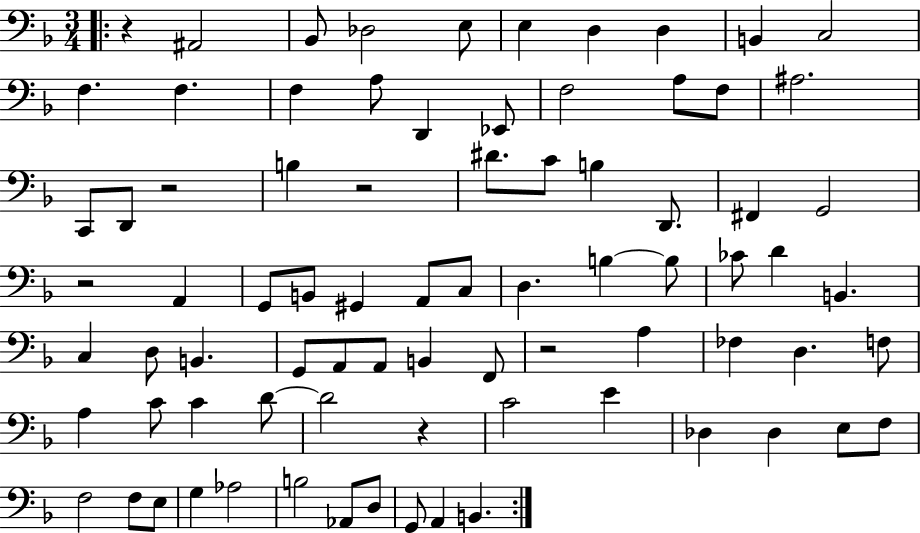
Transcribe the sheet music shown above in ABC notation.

X:1
T:
M:3/4
L:1/8
K:F clef=bass
|: z2 ^A,,4 | B,, _D,4 E, | E,2 D,2 D,2 | =B,,2 C,4 |
F,3 F,3 | F,2 A, D,,2 _E,, | F,4 A, F, | ^A,6 |
C,, D,, z4 | =B,2 z4 | ^D3/2 C =B,2 =D,,3/2 | ^F,,2 G,,4 |
z4 A,,2 | G,, =B,, ^G,,2 A,, C, | D,3 =B,2- =B, | _C D2 =B,,3 |
C,2 D, =B,,3 | G,, A,, A,, =B,,2 F,, | z4 A,2 | _F,2 D,3 =F, |
A,2 C C2 D- | D4 z2 | C4 E2 | _D,2 _D,2 E, F, |
F,4 F, E, | G,2 _A,4 | =B,4 _A,, D, | G,, A,,2 =B,,3 :|